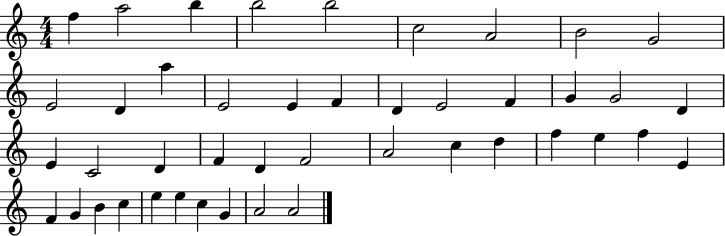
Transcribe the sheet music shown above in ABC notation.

X:1
T:
M:4/4
L:1/8
K:C
f2 a4 b2 | b4 b4 | c4 A4 | B4 G4 |
E4 D2 a2 | E4 E2 F2 | D2 E4 F2 | G2 G4 D2 |
E2 C4 D2 | F2 D2 F4 | A4 c2 d2 | f2 e2 f2 E2 |
F2 G2 B2 c2 | e2 e2 c2 G2 | A4 A4 |]